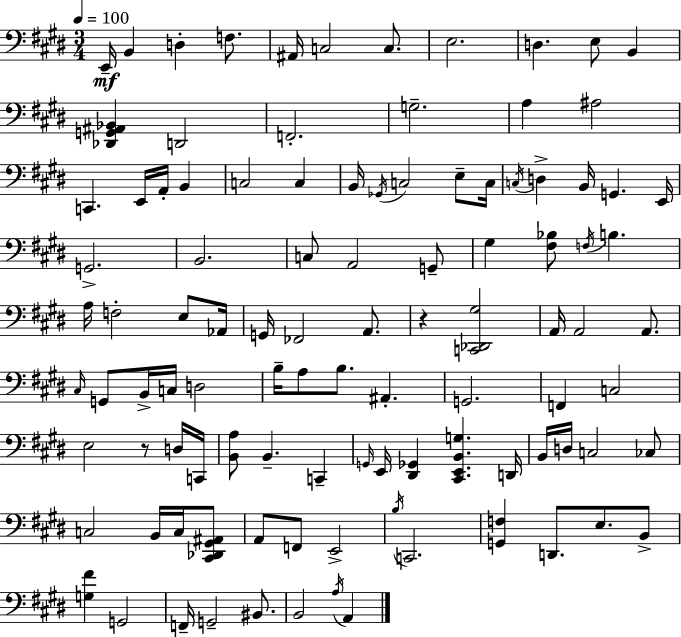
E2/s B2/q D3/q F3/e. A#2/s C3/h C3/e. E3/h. D3/q. E3/e B2/q [Db2,G2,A#2,Bb2]/q D2/h F2/h. G3/h. A3/q A#3/h C2/q. E2/s A2/s B2/q C3/h C3/q B2/s {Gb2/s} C3/h E3/e C3/s {C3/s} D3/q B2/s G2/q. E2/s G2/h. B2/h. C3/e A2/h G2/e G#3/q [F#3,Bb3]/e {F3/s} B3/q. A3/s F3/h E3/e Ab2/s G2/s Fb2/h A2/e. R/q [C2,Db2,G#3]/h A2/s A2/h A2/e. {C#3/s} G2/e B2/s C3/s D3/h B3/s A3/e B3/e. A#2/q. G2/h. F2/q C3/h E3/h R/e D3/s C2/s [B2,A3]/e B2/q. C2/q {G2/s} E2/s [D#2,Gb2]/q [C#2,E2,B2,G3]/q. D2/s B2/s D3/s C3/h Cb3/e C3/h B2/s C3/s [C#2,Db2,G#2,A#2]/e A2/e F2/e E2/h {B3/s} C2/h. [G2,F3]/q D2/e. E3/e. B2/e [G3,F#4]/q G2/h F2/s G2/h B#2/e. B2/h {A3/s} A2/q